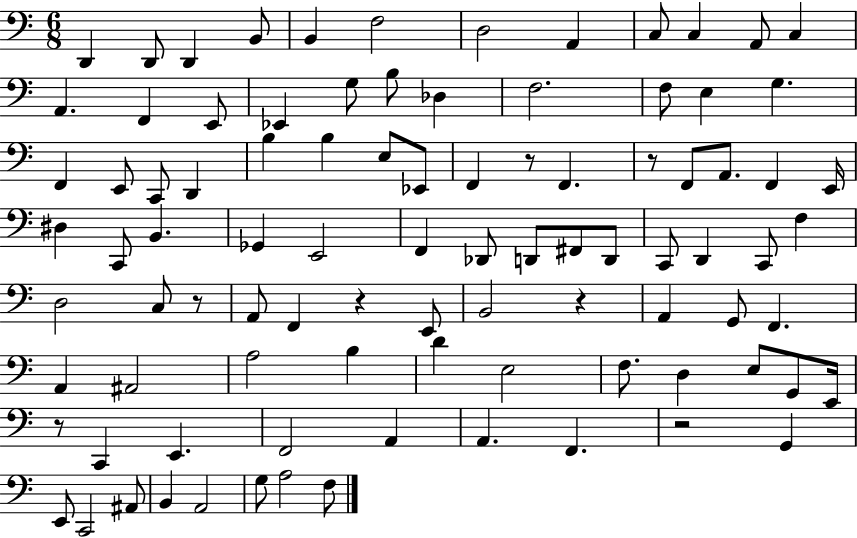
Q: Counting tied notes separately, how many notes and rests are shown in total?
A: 93